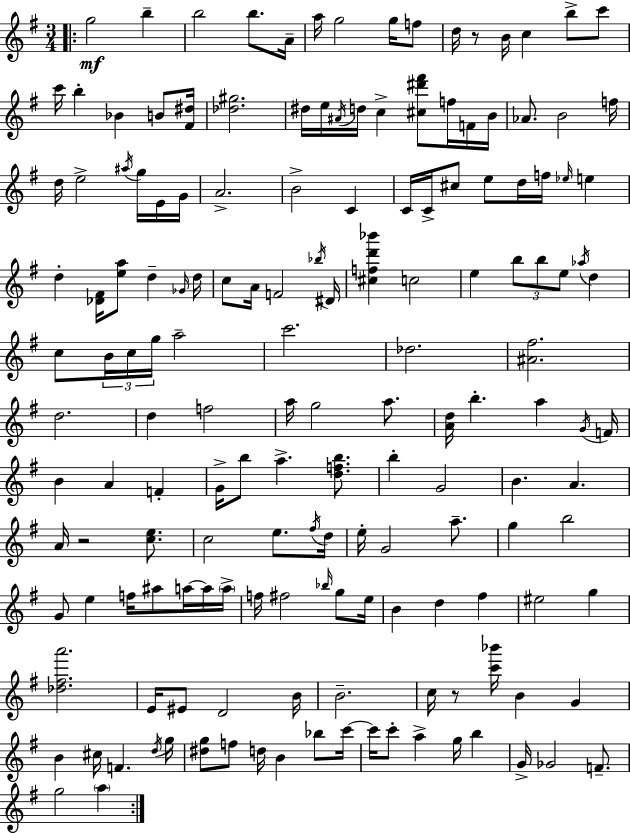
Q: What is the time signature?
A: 3/4